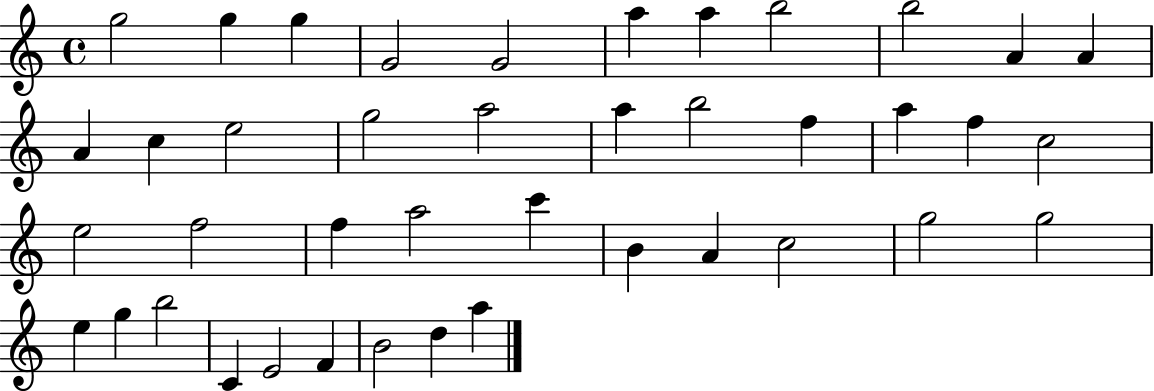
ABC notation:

X:1
T:
M:C
L:1/8
K:C
g4 g2 g2 | G4 G4 | a2 a2 b4 | b4 A2 A2 |
A2 c2 e4 | g4 a4 | a2 b4 f2 | a2 f2 c4 |
e4 f4 | f2 a4 c'2 | B2 A2 c4 | g4 g4 |
e2 g2 b4 | C2 E4 F2 | B4 d2 a2 |]